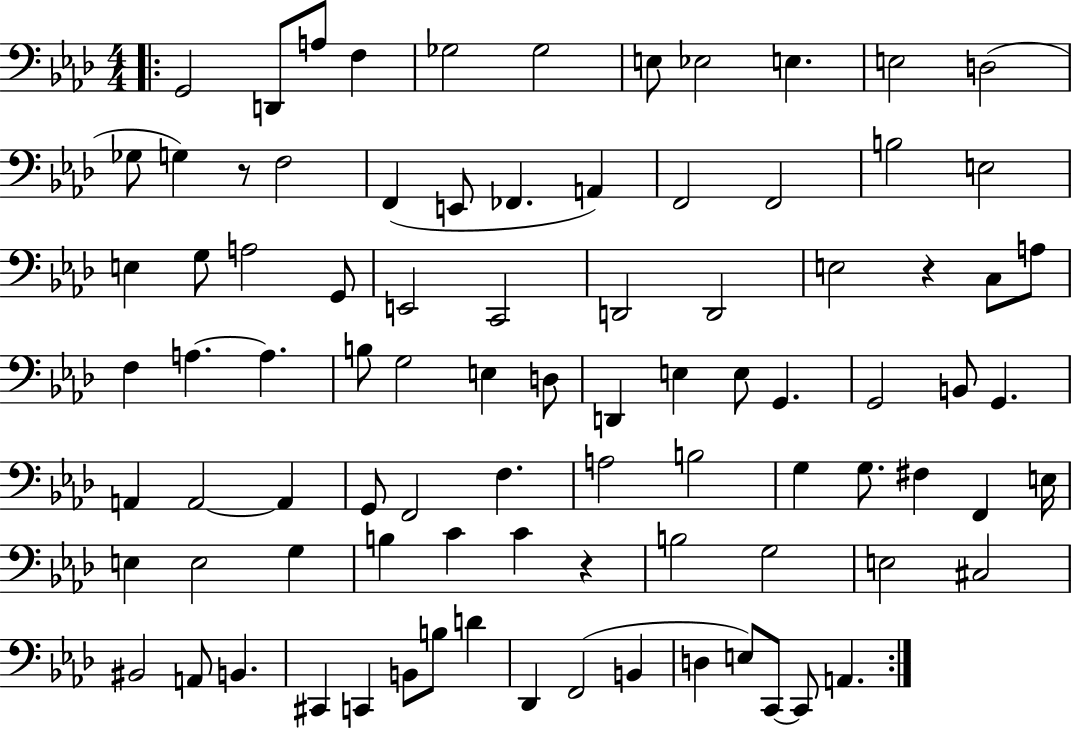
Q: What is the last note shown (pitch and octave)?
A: A2